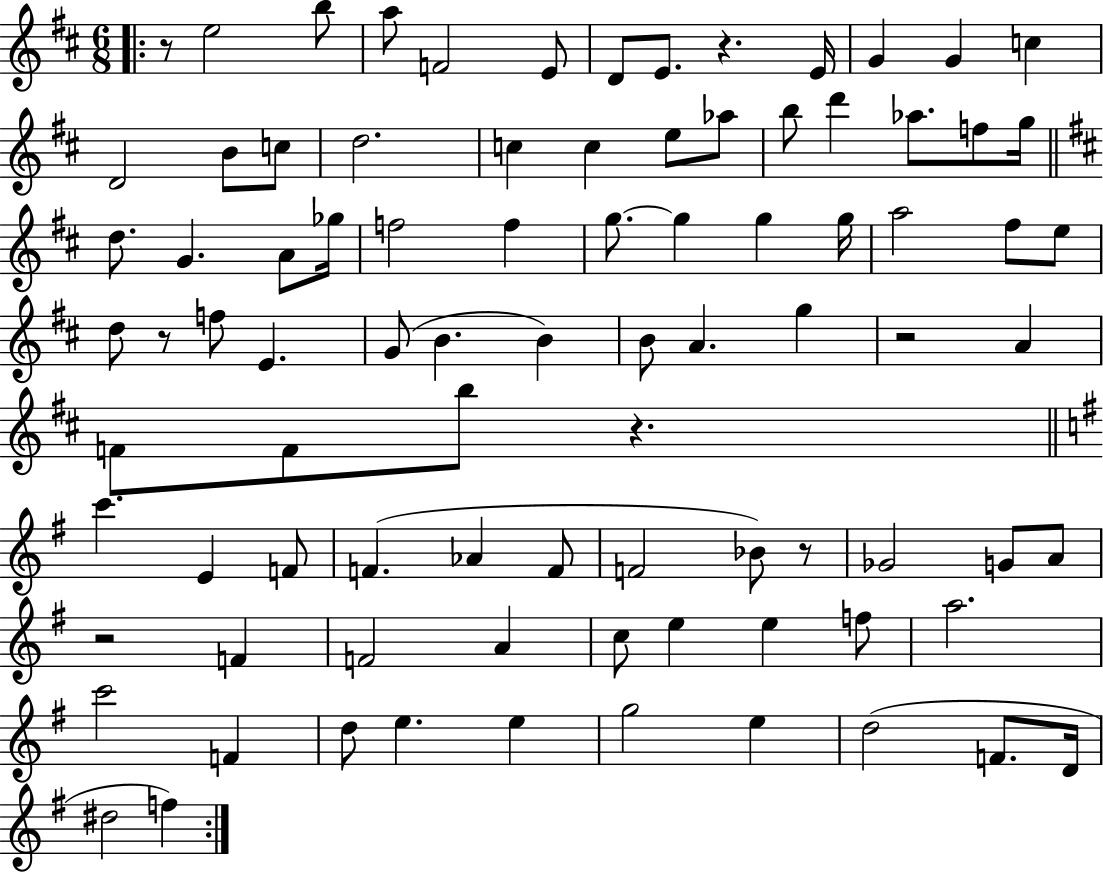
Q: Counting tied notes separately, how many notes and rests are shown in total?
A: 88